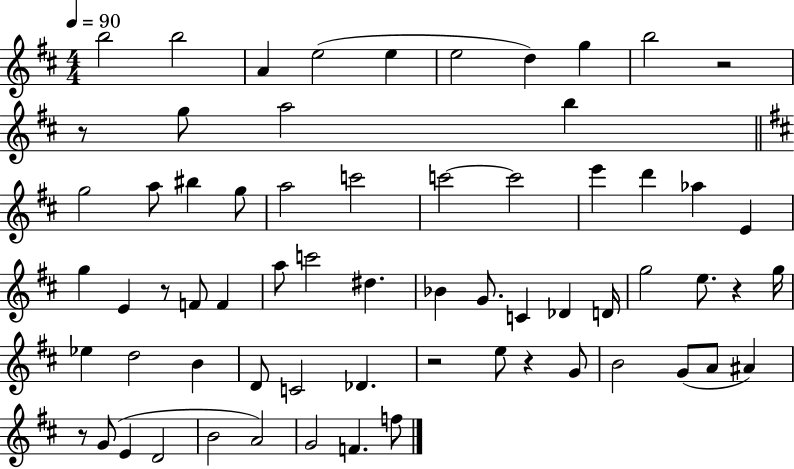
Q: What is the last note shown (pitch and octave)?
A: F5